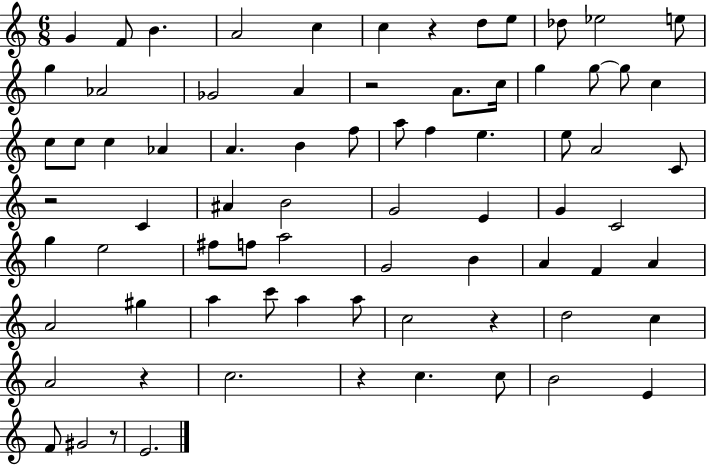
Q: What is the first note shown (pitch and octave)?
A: G4